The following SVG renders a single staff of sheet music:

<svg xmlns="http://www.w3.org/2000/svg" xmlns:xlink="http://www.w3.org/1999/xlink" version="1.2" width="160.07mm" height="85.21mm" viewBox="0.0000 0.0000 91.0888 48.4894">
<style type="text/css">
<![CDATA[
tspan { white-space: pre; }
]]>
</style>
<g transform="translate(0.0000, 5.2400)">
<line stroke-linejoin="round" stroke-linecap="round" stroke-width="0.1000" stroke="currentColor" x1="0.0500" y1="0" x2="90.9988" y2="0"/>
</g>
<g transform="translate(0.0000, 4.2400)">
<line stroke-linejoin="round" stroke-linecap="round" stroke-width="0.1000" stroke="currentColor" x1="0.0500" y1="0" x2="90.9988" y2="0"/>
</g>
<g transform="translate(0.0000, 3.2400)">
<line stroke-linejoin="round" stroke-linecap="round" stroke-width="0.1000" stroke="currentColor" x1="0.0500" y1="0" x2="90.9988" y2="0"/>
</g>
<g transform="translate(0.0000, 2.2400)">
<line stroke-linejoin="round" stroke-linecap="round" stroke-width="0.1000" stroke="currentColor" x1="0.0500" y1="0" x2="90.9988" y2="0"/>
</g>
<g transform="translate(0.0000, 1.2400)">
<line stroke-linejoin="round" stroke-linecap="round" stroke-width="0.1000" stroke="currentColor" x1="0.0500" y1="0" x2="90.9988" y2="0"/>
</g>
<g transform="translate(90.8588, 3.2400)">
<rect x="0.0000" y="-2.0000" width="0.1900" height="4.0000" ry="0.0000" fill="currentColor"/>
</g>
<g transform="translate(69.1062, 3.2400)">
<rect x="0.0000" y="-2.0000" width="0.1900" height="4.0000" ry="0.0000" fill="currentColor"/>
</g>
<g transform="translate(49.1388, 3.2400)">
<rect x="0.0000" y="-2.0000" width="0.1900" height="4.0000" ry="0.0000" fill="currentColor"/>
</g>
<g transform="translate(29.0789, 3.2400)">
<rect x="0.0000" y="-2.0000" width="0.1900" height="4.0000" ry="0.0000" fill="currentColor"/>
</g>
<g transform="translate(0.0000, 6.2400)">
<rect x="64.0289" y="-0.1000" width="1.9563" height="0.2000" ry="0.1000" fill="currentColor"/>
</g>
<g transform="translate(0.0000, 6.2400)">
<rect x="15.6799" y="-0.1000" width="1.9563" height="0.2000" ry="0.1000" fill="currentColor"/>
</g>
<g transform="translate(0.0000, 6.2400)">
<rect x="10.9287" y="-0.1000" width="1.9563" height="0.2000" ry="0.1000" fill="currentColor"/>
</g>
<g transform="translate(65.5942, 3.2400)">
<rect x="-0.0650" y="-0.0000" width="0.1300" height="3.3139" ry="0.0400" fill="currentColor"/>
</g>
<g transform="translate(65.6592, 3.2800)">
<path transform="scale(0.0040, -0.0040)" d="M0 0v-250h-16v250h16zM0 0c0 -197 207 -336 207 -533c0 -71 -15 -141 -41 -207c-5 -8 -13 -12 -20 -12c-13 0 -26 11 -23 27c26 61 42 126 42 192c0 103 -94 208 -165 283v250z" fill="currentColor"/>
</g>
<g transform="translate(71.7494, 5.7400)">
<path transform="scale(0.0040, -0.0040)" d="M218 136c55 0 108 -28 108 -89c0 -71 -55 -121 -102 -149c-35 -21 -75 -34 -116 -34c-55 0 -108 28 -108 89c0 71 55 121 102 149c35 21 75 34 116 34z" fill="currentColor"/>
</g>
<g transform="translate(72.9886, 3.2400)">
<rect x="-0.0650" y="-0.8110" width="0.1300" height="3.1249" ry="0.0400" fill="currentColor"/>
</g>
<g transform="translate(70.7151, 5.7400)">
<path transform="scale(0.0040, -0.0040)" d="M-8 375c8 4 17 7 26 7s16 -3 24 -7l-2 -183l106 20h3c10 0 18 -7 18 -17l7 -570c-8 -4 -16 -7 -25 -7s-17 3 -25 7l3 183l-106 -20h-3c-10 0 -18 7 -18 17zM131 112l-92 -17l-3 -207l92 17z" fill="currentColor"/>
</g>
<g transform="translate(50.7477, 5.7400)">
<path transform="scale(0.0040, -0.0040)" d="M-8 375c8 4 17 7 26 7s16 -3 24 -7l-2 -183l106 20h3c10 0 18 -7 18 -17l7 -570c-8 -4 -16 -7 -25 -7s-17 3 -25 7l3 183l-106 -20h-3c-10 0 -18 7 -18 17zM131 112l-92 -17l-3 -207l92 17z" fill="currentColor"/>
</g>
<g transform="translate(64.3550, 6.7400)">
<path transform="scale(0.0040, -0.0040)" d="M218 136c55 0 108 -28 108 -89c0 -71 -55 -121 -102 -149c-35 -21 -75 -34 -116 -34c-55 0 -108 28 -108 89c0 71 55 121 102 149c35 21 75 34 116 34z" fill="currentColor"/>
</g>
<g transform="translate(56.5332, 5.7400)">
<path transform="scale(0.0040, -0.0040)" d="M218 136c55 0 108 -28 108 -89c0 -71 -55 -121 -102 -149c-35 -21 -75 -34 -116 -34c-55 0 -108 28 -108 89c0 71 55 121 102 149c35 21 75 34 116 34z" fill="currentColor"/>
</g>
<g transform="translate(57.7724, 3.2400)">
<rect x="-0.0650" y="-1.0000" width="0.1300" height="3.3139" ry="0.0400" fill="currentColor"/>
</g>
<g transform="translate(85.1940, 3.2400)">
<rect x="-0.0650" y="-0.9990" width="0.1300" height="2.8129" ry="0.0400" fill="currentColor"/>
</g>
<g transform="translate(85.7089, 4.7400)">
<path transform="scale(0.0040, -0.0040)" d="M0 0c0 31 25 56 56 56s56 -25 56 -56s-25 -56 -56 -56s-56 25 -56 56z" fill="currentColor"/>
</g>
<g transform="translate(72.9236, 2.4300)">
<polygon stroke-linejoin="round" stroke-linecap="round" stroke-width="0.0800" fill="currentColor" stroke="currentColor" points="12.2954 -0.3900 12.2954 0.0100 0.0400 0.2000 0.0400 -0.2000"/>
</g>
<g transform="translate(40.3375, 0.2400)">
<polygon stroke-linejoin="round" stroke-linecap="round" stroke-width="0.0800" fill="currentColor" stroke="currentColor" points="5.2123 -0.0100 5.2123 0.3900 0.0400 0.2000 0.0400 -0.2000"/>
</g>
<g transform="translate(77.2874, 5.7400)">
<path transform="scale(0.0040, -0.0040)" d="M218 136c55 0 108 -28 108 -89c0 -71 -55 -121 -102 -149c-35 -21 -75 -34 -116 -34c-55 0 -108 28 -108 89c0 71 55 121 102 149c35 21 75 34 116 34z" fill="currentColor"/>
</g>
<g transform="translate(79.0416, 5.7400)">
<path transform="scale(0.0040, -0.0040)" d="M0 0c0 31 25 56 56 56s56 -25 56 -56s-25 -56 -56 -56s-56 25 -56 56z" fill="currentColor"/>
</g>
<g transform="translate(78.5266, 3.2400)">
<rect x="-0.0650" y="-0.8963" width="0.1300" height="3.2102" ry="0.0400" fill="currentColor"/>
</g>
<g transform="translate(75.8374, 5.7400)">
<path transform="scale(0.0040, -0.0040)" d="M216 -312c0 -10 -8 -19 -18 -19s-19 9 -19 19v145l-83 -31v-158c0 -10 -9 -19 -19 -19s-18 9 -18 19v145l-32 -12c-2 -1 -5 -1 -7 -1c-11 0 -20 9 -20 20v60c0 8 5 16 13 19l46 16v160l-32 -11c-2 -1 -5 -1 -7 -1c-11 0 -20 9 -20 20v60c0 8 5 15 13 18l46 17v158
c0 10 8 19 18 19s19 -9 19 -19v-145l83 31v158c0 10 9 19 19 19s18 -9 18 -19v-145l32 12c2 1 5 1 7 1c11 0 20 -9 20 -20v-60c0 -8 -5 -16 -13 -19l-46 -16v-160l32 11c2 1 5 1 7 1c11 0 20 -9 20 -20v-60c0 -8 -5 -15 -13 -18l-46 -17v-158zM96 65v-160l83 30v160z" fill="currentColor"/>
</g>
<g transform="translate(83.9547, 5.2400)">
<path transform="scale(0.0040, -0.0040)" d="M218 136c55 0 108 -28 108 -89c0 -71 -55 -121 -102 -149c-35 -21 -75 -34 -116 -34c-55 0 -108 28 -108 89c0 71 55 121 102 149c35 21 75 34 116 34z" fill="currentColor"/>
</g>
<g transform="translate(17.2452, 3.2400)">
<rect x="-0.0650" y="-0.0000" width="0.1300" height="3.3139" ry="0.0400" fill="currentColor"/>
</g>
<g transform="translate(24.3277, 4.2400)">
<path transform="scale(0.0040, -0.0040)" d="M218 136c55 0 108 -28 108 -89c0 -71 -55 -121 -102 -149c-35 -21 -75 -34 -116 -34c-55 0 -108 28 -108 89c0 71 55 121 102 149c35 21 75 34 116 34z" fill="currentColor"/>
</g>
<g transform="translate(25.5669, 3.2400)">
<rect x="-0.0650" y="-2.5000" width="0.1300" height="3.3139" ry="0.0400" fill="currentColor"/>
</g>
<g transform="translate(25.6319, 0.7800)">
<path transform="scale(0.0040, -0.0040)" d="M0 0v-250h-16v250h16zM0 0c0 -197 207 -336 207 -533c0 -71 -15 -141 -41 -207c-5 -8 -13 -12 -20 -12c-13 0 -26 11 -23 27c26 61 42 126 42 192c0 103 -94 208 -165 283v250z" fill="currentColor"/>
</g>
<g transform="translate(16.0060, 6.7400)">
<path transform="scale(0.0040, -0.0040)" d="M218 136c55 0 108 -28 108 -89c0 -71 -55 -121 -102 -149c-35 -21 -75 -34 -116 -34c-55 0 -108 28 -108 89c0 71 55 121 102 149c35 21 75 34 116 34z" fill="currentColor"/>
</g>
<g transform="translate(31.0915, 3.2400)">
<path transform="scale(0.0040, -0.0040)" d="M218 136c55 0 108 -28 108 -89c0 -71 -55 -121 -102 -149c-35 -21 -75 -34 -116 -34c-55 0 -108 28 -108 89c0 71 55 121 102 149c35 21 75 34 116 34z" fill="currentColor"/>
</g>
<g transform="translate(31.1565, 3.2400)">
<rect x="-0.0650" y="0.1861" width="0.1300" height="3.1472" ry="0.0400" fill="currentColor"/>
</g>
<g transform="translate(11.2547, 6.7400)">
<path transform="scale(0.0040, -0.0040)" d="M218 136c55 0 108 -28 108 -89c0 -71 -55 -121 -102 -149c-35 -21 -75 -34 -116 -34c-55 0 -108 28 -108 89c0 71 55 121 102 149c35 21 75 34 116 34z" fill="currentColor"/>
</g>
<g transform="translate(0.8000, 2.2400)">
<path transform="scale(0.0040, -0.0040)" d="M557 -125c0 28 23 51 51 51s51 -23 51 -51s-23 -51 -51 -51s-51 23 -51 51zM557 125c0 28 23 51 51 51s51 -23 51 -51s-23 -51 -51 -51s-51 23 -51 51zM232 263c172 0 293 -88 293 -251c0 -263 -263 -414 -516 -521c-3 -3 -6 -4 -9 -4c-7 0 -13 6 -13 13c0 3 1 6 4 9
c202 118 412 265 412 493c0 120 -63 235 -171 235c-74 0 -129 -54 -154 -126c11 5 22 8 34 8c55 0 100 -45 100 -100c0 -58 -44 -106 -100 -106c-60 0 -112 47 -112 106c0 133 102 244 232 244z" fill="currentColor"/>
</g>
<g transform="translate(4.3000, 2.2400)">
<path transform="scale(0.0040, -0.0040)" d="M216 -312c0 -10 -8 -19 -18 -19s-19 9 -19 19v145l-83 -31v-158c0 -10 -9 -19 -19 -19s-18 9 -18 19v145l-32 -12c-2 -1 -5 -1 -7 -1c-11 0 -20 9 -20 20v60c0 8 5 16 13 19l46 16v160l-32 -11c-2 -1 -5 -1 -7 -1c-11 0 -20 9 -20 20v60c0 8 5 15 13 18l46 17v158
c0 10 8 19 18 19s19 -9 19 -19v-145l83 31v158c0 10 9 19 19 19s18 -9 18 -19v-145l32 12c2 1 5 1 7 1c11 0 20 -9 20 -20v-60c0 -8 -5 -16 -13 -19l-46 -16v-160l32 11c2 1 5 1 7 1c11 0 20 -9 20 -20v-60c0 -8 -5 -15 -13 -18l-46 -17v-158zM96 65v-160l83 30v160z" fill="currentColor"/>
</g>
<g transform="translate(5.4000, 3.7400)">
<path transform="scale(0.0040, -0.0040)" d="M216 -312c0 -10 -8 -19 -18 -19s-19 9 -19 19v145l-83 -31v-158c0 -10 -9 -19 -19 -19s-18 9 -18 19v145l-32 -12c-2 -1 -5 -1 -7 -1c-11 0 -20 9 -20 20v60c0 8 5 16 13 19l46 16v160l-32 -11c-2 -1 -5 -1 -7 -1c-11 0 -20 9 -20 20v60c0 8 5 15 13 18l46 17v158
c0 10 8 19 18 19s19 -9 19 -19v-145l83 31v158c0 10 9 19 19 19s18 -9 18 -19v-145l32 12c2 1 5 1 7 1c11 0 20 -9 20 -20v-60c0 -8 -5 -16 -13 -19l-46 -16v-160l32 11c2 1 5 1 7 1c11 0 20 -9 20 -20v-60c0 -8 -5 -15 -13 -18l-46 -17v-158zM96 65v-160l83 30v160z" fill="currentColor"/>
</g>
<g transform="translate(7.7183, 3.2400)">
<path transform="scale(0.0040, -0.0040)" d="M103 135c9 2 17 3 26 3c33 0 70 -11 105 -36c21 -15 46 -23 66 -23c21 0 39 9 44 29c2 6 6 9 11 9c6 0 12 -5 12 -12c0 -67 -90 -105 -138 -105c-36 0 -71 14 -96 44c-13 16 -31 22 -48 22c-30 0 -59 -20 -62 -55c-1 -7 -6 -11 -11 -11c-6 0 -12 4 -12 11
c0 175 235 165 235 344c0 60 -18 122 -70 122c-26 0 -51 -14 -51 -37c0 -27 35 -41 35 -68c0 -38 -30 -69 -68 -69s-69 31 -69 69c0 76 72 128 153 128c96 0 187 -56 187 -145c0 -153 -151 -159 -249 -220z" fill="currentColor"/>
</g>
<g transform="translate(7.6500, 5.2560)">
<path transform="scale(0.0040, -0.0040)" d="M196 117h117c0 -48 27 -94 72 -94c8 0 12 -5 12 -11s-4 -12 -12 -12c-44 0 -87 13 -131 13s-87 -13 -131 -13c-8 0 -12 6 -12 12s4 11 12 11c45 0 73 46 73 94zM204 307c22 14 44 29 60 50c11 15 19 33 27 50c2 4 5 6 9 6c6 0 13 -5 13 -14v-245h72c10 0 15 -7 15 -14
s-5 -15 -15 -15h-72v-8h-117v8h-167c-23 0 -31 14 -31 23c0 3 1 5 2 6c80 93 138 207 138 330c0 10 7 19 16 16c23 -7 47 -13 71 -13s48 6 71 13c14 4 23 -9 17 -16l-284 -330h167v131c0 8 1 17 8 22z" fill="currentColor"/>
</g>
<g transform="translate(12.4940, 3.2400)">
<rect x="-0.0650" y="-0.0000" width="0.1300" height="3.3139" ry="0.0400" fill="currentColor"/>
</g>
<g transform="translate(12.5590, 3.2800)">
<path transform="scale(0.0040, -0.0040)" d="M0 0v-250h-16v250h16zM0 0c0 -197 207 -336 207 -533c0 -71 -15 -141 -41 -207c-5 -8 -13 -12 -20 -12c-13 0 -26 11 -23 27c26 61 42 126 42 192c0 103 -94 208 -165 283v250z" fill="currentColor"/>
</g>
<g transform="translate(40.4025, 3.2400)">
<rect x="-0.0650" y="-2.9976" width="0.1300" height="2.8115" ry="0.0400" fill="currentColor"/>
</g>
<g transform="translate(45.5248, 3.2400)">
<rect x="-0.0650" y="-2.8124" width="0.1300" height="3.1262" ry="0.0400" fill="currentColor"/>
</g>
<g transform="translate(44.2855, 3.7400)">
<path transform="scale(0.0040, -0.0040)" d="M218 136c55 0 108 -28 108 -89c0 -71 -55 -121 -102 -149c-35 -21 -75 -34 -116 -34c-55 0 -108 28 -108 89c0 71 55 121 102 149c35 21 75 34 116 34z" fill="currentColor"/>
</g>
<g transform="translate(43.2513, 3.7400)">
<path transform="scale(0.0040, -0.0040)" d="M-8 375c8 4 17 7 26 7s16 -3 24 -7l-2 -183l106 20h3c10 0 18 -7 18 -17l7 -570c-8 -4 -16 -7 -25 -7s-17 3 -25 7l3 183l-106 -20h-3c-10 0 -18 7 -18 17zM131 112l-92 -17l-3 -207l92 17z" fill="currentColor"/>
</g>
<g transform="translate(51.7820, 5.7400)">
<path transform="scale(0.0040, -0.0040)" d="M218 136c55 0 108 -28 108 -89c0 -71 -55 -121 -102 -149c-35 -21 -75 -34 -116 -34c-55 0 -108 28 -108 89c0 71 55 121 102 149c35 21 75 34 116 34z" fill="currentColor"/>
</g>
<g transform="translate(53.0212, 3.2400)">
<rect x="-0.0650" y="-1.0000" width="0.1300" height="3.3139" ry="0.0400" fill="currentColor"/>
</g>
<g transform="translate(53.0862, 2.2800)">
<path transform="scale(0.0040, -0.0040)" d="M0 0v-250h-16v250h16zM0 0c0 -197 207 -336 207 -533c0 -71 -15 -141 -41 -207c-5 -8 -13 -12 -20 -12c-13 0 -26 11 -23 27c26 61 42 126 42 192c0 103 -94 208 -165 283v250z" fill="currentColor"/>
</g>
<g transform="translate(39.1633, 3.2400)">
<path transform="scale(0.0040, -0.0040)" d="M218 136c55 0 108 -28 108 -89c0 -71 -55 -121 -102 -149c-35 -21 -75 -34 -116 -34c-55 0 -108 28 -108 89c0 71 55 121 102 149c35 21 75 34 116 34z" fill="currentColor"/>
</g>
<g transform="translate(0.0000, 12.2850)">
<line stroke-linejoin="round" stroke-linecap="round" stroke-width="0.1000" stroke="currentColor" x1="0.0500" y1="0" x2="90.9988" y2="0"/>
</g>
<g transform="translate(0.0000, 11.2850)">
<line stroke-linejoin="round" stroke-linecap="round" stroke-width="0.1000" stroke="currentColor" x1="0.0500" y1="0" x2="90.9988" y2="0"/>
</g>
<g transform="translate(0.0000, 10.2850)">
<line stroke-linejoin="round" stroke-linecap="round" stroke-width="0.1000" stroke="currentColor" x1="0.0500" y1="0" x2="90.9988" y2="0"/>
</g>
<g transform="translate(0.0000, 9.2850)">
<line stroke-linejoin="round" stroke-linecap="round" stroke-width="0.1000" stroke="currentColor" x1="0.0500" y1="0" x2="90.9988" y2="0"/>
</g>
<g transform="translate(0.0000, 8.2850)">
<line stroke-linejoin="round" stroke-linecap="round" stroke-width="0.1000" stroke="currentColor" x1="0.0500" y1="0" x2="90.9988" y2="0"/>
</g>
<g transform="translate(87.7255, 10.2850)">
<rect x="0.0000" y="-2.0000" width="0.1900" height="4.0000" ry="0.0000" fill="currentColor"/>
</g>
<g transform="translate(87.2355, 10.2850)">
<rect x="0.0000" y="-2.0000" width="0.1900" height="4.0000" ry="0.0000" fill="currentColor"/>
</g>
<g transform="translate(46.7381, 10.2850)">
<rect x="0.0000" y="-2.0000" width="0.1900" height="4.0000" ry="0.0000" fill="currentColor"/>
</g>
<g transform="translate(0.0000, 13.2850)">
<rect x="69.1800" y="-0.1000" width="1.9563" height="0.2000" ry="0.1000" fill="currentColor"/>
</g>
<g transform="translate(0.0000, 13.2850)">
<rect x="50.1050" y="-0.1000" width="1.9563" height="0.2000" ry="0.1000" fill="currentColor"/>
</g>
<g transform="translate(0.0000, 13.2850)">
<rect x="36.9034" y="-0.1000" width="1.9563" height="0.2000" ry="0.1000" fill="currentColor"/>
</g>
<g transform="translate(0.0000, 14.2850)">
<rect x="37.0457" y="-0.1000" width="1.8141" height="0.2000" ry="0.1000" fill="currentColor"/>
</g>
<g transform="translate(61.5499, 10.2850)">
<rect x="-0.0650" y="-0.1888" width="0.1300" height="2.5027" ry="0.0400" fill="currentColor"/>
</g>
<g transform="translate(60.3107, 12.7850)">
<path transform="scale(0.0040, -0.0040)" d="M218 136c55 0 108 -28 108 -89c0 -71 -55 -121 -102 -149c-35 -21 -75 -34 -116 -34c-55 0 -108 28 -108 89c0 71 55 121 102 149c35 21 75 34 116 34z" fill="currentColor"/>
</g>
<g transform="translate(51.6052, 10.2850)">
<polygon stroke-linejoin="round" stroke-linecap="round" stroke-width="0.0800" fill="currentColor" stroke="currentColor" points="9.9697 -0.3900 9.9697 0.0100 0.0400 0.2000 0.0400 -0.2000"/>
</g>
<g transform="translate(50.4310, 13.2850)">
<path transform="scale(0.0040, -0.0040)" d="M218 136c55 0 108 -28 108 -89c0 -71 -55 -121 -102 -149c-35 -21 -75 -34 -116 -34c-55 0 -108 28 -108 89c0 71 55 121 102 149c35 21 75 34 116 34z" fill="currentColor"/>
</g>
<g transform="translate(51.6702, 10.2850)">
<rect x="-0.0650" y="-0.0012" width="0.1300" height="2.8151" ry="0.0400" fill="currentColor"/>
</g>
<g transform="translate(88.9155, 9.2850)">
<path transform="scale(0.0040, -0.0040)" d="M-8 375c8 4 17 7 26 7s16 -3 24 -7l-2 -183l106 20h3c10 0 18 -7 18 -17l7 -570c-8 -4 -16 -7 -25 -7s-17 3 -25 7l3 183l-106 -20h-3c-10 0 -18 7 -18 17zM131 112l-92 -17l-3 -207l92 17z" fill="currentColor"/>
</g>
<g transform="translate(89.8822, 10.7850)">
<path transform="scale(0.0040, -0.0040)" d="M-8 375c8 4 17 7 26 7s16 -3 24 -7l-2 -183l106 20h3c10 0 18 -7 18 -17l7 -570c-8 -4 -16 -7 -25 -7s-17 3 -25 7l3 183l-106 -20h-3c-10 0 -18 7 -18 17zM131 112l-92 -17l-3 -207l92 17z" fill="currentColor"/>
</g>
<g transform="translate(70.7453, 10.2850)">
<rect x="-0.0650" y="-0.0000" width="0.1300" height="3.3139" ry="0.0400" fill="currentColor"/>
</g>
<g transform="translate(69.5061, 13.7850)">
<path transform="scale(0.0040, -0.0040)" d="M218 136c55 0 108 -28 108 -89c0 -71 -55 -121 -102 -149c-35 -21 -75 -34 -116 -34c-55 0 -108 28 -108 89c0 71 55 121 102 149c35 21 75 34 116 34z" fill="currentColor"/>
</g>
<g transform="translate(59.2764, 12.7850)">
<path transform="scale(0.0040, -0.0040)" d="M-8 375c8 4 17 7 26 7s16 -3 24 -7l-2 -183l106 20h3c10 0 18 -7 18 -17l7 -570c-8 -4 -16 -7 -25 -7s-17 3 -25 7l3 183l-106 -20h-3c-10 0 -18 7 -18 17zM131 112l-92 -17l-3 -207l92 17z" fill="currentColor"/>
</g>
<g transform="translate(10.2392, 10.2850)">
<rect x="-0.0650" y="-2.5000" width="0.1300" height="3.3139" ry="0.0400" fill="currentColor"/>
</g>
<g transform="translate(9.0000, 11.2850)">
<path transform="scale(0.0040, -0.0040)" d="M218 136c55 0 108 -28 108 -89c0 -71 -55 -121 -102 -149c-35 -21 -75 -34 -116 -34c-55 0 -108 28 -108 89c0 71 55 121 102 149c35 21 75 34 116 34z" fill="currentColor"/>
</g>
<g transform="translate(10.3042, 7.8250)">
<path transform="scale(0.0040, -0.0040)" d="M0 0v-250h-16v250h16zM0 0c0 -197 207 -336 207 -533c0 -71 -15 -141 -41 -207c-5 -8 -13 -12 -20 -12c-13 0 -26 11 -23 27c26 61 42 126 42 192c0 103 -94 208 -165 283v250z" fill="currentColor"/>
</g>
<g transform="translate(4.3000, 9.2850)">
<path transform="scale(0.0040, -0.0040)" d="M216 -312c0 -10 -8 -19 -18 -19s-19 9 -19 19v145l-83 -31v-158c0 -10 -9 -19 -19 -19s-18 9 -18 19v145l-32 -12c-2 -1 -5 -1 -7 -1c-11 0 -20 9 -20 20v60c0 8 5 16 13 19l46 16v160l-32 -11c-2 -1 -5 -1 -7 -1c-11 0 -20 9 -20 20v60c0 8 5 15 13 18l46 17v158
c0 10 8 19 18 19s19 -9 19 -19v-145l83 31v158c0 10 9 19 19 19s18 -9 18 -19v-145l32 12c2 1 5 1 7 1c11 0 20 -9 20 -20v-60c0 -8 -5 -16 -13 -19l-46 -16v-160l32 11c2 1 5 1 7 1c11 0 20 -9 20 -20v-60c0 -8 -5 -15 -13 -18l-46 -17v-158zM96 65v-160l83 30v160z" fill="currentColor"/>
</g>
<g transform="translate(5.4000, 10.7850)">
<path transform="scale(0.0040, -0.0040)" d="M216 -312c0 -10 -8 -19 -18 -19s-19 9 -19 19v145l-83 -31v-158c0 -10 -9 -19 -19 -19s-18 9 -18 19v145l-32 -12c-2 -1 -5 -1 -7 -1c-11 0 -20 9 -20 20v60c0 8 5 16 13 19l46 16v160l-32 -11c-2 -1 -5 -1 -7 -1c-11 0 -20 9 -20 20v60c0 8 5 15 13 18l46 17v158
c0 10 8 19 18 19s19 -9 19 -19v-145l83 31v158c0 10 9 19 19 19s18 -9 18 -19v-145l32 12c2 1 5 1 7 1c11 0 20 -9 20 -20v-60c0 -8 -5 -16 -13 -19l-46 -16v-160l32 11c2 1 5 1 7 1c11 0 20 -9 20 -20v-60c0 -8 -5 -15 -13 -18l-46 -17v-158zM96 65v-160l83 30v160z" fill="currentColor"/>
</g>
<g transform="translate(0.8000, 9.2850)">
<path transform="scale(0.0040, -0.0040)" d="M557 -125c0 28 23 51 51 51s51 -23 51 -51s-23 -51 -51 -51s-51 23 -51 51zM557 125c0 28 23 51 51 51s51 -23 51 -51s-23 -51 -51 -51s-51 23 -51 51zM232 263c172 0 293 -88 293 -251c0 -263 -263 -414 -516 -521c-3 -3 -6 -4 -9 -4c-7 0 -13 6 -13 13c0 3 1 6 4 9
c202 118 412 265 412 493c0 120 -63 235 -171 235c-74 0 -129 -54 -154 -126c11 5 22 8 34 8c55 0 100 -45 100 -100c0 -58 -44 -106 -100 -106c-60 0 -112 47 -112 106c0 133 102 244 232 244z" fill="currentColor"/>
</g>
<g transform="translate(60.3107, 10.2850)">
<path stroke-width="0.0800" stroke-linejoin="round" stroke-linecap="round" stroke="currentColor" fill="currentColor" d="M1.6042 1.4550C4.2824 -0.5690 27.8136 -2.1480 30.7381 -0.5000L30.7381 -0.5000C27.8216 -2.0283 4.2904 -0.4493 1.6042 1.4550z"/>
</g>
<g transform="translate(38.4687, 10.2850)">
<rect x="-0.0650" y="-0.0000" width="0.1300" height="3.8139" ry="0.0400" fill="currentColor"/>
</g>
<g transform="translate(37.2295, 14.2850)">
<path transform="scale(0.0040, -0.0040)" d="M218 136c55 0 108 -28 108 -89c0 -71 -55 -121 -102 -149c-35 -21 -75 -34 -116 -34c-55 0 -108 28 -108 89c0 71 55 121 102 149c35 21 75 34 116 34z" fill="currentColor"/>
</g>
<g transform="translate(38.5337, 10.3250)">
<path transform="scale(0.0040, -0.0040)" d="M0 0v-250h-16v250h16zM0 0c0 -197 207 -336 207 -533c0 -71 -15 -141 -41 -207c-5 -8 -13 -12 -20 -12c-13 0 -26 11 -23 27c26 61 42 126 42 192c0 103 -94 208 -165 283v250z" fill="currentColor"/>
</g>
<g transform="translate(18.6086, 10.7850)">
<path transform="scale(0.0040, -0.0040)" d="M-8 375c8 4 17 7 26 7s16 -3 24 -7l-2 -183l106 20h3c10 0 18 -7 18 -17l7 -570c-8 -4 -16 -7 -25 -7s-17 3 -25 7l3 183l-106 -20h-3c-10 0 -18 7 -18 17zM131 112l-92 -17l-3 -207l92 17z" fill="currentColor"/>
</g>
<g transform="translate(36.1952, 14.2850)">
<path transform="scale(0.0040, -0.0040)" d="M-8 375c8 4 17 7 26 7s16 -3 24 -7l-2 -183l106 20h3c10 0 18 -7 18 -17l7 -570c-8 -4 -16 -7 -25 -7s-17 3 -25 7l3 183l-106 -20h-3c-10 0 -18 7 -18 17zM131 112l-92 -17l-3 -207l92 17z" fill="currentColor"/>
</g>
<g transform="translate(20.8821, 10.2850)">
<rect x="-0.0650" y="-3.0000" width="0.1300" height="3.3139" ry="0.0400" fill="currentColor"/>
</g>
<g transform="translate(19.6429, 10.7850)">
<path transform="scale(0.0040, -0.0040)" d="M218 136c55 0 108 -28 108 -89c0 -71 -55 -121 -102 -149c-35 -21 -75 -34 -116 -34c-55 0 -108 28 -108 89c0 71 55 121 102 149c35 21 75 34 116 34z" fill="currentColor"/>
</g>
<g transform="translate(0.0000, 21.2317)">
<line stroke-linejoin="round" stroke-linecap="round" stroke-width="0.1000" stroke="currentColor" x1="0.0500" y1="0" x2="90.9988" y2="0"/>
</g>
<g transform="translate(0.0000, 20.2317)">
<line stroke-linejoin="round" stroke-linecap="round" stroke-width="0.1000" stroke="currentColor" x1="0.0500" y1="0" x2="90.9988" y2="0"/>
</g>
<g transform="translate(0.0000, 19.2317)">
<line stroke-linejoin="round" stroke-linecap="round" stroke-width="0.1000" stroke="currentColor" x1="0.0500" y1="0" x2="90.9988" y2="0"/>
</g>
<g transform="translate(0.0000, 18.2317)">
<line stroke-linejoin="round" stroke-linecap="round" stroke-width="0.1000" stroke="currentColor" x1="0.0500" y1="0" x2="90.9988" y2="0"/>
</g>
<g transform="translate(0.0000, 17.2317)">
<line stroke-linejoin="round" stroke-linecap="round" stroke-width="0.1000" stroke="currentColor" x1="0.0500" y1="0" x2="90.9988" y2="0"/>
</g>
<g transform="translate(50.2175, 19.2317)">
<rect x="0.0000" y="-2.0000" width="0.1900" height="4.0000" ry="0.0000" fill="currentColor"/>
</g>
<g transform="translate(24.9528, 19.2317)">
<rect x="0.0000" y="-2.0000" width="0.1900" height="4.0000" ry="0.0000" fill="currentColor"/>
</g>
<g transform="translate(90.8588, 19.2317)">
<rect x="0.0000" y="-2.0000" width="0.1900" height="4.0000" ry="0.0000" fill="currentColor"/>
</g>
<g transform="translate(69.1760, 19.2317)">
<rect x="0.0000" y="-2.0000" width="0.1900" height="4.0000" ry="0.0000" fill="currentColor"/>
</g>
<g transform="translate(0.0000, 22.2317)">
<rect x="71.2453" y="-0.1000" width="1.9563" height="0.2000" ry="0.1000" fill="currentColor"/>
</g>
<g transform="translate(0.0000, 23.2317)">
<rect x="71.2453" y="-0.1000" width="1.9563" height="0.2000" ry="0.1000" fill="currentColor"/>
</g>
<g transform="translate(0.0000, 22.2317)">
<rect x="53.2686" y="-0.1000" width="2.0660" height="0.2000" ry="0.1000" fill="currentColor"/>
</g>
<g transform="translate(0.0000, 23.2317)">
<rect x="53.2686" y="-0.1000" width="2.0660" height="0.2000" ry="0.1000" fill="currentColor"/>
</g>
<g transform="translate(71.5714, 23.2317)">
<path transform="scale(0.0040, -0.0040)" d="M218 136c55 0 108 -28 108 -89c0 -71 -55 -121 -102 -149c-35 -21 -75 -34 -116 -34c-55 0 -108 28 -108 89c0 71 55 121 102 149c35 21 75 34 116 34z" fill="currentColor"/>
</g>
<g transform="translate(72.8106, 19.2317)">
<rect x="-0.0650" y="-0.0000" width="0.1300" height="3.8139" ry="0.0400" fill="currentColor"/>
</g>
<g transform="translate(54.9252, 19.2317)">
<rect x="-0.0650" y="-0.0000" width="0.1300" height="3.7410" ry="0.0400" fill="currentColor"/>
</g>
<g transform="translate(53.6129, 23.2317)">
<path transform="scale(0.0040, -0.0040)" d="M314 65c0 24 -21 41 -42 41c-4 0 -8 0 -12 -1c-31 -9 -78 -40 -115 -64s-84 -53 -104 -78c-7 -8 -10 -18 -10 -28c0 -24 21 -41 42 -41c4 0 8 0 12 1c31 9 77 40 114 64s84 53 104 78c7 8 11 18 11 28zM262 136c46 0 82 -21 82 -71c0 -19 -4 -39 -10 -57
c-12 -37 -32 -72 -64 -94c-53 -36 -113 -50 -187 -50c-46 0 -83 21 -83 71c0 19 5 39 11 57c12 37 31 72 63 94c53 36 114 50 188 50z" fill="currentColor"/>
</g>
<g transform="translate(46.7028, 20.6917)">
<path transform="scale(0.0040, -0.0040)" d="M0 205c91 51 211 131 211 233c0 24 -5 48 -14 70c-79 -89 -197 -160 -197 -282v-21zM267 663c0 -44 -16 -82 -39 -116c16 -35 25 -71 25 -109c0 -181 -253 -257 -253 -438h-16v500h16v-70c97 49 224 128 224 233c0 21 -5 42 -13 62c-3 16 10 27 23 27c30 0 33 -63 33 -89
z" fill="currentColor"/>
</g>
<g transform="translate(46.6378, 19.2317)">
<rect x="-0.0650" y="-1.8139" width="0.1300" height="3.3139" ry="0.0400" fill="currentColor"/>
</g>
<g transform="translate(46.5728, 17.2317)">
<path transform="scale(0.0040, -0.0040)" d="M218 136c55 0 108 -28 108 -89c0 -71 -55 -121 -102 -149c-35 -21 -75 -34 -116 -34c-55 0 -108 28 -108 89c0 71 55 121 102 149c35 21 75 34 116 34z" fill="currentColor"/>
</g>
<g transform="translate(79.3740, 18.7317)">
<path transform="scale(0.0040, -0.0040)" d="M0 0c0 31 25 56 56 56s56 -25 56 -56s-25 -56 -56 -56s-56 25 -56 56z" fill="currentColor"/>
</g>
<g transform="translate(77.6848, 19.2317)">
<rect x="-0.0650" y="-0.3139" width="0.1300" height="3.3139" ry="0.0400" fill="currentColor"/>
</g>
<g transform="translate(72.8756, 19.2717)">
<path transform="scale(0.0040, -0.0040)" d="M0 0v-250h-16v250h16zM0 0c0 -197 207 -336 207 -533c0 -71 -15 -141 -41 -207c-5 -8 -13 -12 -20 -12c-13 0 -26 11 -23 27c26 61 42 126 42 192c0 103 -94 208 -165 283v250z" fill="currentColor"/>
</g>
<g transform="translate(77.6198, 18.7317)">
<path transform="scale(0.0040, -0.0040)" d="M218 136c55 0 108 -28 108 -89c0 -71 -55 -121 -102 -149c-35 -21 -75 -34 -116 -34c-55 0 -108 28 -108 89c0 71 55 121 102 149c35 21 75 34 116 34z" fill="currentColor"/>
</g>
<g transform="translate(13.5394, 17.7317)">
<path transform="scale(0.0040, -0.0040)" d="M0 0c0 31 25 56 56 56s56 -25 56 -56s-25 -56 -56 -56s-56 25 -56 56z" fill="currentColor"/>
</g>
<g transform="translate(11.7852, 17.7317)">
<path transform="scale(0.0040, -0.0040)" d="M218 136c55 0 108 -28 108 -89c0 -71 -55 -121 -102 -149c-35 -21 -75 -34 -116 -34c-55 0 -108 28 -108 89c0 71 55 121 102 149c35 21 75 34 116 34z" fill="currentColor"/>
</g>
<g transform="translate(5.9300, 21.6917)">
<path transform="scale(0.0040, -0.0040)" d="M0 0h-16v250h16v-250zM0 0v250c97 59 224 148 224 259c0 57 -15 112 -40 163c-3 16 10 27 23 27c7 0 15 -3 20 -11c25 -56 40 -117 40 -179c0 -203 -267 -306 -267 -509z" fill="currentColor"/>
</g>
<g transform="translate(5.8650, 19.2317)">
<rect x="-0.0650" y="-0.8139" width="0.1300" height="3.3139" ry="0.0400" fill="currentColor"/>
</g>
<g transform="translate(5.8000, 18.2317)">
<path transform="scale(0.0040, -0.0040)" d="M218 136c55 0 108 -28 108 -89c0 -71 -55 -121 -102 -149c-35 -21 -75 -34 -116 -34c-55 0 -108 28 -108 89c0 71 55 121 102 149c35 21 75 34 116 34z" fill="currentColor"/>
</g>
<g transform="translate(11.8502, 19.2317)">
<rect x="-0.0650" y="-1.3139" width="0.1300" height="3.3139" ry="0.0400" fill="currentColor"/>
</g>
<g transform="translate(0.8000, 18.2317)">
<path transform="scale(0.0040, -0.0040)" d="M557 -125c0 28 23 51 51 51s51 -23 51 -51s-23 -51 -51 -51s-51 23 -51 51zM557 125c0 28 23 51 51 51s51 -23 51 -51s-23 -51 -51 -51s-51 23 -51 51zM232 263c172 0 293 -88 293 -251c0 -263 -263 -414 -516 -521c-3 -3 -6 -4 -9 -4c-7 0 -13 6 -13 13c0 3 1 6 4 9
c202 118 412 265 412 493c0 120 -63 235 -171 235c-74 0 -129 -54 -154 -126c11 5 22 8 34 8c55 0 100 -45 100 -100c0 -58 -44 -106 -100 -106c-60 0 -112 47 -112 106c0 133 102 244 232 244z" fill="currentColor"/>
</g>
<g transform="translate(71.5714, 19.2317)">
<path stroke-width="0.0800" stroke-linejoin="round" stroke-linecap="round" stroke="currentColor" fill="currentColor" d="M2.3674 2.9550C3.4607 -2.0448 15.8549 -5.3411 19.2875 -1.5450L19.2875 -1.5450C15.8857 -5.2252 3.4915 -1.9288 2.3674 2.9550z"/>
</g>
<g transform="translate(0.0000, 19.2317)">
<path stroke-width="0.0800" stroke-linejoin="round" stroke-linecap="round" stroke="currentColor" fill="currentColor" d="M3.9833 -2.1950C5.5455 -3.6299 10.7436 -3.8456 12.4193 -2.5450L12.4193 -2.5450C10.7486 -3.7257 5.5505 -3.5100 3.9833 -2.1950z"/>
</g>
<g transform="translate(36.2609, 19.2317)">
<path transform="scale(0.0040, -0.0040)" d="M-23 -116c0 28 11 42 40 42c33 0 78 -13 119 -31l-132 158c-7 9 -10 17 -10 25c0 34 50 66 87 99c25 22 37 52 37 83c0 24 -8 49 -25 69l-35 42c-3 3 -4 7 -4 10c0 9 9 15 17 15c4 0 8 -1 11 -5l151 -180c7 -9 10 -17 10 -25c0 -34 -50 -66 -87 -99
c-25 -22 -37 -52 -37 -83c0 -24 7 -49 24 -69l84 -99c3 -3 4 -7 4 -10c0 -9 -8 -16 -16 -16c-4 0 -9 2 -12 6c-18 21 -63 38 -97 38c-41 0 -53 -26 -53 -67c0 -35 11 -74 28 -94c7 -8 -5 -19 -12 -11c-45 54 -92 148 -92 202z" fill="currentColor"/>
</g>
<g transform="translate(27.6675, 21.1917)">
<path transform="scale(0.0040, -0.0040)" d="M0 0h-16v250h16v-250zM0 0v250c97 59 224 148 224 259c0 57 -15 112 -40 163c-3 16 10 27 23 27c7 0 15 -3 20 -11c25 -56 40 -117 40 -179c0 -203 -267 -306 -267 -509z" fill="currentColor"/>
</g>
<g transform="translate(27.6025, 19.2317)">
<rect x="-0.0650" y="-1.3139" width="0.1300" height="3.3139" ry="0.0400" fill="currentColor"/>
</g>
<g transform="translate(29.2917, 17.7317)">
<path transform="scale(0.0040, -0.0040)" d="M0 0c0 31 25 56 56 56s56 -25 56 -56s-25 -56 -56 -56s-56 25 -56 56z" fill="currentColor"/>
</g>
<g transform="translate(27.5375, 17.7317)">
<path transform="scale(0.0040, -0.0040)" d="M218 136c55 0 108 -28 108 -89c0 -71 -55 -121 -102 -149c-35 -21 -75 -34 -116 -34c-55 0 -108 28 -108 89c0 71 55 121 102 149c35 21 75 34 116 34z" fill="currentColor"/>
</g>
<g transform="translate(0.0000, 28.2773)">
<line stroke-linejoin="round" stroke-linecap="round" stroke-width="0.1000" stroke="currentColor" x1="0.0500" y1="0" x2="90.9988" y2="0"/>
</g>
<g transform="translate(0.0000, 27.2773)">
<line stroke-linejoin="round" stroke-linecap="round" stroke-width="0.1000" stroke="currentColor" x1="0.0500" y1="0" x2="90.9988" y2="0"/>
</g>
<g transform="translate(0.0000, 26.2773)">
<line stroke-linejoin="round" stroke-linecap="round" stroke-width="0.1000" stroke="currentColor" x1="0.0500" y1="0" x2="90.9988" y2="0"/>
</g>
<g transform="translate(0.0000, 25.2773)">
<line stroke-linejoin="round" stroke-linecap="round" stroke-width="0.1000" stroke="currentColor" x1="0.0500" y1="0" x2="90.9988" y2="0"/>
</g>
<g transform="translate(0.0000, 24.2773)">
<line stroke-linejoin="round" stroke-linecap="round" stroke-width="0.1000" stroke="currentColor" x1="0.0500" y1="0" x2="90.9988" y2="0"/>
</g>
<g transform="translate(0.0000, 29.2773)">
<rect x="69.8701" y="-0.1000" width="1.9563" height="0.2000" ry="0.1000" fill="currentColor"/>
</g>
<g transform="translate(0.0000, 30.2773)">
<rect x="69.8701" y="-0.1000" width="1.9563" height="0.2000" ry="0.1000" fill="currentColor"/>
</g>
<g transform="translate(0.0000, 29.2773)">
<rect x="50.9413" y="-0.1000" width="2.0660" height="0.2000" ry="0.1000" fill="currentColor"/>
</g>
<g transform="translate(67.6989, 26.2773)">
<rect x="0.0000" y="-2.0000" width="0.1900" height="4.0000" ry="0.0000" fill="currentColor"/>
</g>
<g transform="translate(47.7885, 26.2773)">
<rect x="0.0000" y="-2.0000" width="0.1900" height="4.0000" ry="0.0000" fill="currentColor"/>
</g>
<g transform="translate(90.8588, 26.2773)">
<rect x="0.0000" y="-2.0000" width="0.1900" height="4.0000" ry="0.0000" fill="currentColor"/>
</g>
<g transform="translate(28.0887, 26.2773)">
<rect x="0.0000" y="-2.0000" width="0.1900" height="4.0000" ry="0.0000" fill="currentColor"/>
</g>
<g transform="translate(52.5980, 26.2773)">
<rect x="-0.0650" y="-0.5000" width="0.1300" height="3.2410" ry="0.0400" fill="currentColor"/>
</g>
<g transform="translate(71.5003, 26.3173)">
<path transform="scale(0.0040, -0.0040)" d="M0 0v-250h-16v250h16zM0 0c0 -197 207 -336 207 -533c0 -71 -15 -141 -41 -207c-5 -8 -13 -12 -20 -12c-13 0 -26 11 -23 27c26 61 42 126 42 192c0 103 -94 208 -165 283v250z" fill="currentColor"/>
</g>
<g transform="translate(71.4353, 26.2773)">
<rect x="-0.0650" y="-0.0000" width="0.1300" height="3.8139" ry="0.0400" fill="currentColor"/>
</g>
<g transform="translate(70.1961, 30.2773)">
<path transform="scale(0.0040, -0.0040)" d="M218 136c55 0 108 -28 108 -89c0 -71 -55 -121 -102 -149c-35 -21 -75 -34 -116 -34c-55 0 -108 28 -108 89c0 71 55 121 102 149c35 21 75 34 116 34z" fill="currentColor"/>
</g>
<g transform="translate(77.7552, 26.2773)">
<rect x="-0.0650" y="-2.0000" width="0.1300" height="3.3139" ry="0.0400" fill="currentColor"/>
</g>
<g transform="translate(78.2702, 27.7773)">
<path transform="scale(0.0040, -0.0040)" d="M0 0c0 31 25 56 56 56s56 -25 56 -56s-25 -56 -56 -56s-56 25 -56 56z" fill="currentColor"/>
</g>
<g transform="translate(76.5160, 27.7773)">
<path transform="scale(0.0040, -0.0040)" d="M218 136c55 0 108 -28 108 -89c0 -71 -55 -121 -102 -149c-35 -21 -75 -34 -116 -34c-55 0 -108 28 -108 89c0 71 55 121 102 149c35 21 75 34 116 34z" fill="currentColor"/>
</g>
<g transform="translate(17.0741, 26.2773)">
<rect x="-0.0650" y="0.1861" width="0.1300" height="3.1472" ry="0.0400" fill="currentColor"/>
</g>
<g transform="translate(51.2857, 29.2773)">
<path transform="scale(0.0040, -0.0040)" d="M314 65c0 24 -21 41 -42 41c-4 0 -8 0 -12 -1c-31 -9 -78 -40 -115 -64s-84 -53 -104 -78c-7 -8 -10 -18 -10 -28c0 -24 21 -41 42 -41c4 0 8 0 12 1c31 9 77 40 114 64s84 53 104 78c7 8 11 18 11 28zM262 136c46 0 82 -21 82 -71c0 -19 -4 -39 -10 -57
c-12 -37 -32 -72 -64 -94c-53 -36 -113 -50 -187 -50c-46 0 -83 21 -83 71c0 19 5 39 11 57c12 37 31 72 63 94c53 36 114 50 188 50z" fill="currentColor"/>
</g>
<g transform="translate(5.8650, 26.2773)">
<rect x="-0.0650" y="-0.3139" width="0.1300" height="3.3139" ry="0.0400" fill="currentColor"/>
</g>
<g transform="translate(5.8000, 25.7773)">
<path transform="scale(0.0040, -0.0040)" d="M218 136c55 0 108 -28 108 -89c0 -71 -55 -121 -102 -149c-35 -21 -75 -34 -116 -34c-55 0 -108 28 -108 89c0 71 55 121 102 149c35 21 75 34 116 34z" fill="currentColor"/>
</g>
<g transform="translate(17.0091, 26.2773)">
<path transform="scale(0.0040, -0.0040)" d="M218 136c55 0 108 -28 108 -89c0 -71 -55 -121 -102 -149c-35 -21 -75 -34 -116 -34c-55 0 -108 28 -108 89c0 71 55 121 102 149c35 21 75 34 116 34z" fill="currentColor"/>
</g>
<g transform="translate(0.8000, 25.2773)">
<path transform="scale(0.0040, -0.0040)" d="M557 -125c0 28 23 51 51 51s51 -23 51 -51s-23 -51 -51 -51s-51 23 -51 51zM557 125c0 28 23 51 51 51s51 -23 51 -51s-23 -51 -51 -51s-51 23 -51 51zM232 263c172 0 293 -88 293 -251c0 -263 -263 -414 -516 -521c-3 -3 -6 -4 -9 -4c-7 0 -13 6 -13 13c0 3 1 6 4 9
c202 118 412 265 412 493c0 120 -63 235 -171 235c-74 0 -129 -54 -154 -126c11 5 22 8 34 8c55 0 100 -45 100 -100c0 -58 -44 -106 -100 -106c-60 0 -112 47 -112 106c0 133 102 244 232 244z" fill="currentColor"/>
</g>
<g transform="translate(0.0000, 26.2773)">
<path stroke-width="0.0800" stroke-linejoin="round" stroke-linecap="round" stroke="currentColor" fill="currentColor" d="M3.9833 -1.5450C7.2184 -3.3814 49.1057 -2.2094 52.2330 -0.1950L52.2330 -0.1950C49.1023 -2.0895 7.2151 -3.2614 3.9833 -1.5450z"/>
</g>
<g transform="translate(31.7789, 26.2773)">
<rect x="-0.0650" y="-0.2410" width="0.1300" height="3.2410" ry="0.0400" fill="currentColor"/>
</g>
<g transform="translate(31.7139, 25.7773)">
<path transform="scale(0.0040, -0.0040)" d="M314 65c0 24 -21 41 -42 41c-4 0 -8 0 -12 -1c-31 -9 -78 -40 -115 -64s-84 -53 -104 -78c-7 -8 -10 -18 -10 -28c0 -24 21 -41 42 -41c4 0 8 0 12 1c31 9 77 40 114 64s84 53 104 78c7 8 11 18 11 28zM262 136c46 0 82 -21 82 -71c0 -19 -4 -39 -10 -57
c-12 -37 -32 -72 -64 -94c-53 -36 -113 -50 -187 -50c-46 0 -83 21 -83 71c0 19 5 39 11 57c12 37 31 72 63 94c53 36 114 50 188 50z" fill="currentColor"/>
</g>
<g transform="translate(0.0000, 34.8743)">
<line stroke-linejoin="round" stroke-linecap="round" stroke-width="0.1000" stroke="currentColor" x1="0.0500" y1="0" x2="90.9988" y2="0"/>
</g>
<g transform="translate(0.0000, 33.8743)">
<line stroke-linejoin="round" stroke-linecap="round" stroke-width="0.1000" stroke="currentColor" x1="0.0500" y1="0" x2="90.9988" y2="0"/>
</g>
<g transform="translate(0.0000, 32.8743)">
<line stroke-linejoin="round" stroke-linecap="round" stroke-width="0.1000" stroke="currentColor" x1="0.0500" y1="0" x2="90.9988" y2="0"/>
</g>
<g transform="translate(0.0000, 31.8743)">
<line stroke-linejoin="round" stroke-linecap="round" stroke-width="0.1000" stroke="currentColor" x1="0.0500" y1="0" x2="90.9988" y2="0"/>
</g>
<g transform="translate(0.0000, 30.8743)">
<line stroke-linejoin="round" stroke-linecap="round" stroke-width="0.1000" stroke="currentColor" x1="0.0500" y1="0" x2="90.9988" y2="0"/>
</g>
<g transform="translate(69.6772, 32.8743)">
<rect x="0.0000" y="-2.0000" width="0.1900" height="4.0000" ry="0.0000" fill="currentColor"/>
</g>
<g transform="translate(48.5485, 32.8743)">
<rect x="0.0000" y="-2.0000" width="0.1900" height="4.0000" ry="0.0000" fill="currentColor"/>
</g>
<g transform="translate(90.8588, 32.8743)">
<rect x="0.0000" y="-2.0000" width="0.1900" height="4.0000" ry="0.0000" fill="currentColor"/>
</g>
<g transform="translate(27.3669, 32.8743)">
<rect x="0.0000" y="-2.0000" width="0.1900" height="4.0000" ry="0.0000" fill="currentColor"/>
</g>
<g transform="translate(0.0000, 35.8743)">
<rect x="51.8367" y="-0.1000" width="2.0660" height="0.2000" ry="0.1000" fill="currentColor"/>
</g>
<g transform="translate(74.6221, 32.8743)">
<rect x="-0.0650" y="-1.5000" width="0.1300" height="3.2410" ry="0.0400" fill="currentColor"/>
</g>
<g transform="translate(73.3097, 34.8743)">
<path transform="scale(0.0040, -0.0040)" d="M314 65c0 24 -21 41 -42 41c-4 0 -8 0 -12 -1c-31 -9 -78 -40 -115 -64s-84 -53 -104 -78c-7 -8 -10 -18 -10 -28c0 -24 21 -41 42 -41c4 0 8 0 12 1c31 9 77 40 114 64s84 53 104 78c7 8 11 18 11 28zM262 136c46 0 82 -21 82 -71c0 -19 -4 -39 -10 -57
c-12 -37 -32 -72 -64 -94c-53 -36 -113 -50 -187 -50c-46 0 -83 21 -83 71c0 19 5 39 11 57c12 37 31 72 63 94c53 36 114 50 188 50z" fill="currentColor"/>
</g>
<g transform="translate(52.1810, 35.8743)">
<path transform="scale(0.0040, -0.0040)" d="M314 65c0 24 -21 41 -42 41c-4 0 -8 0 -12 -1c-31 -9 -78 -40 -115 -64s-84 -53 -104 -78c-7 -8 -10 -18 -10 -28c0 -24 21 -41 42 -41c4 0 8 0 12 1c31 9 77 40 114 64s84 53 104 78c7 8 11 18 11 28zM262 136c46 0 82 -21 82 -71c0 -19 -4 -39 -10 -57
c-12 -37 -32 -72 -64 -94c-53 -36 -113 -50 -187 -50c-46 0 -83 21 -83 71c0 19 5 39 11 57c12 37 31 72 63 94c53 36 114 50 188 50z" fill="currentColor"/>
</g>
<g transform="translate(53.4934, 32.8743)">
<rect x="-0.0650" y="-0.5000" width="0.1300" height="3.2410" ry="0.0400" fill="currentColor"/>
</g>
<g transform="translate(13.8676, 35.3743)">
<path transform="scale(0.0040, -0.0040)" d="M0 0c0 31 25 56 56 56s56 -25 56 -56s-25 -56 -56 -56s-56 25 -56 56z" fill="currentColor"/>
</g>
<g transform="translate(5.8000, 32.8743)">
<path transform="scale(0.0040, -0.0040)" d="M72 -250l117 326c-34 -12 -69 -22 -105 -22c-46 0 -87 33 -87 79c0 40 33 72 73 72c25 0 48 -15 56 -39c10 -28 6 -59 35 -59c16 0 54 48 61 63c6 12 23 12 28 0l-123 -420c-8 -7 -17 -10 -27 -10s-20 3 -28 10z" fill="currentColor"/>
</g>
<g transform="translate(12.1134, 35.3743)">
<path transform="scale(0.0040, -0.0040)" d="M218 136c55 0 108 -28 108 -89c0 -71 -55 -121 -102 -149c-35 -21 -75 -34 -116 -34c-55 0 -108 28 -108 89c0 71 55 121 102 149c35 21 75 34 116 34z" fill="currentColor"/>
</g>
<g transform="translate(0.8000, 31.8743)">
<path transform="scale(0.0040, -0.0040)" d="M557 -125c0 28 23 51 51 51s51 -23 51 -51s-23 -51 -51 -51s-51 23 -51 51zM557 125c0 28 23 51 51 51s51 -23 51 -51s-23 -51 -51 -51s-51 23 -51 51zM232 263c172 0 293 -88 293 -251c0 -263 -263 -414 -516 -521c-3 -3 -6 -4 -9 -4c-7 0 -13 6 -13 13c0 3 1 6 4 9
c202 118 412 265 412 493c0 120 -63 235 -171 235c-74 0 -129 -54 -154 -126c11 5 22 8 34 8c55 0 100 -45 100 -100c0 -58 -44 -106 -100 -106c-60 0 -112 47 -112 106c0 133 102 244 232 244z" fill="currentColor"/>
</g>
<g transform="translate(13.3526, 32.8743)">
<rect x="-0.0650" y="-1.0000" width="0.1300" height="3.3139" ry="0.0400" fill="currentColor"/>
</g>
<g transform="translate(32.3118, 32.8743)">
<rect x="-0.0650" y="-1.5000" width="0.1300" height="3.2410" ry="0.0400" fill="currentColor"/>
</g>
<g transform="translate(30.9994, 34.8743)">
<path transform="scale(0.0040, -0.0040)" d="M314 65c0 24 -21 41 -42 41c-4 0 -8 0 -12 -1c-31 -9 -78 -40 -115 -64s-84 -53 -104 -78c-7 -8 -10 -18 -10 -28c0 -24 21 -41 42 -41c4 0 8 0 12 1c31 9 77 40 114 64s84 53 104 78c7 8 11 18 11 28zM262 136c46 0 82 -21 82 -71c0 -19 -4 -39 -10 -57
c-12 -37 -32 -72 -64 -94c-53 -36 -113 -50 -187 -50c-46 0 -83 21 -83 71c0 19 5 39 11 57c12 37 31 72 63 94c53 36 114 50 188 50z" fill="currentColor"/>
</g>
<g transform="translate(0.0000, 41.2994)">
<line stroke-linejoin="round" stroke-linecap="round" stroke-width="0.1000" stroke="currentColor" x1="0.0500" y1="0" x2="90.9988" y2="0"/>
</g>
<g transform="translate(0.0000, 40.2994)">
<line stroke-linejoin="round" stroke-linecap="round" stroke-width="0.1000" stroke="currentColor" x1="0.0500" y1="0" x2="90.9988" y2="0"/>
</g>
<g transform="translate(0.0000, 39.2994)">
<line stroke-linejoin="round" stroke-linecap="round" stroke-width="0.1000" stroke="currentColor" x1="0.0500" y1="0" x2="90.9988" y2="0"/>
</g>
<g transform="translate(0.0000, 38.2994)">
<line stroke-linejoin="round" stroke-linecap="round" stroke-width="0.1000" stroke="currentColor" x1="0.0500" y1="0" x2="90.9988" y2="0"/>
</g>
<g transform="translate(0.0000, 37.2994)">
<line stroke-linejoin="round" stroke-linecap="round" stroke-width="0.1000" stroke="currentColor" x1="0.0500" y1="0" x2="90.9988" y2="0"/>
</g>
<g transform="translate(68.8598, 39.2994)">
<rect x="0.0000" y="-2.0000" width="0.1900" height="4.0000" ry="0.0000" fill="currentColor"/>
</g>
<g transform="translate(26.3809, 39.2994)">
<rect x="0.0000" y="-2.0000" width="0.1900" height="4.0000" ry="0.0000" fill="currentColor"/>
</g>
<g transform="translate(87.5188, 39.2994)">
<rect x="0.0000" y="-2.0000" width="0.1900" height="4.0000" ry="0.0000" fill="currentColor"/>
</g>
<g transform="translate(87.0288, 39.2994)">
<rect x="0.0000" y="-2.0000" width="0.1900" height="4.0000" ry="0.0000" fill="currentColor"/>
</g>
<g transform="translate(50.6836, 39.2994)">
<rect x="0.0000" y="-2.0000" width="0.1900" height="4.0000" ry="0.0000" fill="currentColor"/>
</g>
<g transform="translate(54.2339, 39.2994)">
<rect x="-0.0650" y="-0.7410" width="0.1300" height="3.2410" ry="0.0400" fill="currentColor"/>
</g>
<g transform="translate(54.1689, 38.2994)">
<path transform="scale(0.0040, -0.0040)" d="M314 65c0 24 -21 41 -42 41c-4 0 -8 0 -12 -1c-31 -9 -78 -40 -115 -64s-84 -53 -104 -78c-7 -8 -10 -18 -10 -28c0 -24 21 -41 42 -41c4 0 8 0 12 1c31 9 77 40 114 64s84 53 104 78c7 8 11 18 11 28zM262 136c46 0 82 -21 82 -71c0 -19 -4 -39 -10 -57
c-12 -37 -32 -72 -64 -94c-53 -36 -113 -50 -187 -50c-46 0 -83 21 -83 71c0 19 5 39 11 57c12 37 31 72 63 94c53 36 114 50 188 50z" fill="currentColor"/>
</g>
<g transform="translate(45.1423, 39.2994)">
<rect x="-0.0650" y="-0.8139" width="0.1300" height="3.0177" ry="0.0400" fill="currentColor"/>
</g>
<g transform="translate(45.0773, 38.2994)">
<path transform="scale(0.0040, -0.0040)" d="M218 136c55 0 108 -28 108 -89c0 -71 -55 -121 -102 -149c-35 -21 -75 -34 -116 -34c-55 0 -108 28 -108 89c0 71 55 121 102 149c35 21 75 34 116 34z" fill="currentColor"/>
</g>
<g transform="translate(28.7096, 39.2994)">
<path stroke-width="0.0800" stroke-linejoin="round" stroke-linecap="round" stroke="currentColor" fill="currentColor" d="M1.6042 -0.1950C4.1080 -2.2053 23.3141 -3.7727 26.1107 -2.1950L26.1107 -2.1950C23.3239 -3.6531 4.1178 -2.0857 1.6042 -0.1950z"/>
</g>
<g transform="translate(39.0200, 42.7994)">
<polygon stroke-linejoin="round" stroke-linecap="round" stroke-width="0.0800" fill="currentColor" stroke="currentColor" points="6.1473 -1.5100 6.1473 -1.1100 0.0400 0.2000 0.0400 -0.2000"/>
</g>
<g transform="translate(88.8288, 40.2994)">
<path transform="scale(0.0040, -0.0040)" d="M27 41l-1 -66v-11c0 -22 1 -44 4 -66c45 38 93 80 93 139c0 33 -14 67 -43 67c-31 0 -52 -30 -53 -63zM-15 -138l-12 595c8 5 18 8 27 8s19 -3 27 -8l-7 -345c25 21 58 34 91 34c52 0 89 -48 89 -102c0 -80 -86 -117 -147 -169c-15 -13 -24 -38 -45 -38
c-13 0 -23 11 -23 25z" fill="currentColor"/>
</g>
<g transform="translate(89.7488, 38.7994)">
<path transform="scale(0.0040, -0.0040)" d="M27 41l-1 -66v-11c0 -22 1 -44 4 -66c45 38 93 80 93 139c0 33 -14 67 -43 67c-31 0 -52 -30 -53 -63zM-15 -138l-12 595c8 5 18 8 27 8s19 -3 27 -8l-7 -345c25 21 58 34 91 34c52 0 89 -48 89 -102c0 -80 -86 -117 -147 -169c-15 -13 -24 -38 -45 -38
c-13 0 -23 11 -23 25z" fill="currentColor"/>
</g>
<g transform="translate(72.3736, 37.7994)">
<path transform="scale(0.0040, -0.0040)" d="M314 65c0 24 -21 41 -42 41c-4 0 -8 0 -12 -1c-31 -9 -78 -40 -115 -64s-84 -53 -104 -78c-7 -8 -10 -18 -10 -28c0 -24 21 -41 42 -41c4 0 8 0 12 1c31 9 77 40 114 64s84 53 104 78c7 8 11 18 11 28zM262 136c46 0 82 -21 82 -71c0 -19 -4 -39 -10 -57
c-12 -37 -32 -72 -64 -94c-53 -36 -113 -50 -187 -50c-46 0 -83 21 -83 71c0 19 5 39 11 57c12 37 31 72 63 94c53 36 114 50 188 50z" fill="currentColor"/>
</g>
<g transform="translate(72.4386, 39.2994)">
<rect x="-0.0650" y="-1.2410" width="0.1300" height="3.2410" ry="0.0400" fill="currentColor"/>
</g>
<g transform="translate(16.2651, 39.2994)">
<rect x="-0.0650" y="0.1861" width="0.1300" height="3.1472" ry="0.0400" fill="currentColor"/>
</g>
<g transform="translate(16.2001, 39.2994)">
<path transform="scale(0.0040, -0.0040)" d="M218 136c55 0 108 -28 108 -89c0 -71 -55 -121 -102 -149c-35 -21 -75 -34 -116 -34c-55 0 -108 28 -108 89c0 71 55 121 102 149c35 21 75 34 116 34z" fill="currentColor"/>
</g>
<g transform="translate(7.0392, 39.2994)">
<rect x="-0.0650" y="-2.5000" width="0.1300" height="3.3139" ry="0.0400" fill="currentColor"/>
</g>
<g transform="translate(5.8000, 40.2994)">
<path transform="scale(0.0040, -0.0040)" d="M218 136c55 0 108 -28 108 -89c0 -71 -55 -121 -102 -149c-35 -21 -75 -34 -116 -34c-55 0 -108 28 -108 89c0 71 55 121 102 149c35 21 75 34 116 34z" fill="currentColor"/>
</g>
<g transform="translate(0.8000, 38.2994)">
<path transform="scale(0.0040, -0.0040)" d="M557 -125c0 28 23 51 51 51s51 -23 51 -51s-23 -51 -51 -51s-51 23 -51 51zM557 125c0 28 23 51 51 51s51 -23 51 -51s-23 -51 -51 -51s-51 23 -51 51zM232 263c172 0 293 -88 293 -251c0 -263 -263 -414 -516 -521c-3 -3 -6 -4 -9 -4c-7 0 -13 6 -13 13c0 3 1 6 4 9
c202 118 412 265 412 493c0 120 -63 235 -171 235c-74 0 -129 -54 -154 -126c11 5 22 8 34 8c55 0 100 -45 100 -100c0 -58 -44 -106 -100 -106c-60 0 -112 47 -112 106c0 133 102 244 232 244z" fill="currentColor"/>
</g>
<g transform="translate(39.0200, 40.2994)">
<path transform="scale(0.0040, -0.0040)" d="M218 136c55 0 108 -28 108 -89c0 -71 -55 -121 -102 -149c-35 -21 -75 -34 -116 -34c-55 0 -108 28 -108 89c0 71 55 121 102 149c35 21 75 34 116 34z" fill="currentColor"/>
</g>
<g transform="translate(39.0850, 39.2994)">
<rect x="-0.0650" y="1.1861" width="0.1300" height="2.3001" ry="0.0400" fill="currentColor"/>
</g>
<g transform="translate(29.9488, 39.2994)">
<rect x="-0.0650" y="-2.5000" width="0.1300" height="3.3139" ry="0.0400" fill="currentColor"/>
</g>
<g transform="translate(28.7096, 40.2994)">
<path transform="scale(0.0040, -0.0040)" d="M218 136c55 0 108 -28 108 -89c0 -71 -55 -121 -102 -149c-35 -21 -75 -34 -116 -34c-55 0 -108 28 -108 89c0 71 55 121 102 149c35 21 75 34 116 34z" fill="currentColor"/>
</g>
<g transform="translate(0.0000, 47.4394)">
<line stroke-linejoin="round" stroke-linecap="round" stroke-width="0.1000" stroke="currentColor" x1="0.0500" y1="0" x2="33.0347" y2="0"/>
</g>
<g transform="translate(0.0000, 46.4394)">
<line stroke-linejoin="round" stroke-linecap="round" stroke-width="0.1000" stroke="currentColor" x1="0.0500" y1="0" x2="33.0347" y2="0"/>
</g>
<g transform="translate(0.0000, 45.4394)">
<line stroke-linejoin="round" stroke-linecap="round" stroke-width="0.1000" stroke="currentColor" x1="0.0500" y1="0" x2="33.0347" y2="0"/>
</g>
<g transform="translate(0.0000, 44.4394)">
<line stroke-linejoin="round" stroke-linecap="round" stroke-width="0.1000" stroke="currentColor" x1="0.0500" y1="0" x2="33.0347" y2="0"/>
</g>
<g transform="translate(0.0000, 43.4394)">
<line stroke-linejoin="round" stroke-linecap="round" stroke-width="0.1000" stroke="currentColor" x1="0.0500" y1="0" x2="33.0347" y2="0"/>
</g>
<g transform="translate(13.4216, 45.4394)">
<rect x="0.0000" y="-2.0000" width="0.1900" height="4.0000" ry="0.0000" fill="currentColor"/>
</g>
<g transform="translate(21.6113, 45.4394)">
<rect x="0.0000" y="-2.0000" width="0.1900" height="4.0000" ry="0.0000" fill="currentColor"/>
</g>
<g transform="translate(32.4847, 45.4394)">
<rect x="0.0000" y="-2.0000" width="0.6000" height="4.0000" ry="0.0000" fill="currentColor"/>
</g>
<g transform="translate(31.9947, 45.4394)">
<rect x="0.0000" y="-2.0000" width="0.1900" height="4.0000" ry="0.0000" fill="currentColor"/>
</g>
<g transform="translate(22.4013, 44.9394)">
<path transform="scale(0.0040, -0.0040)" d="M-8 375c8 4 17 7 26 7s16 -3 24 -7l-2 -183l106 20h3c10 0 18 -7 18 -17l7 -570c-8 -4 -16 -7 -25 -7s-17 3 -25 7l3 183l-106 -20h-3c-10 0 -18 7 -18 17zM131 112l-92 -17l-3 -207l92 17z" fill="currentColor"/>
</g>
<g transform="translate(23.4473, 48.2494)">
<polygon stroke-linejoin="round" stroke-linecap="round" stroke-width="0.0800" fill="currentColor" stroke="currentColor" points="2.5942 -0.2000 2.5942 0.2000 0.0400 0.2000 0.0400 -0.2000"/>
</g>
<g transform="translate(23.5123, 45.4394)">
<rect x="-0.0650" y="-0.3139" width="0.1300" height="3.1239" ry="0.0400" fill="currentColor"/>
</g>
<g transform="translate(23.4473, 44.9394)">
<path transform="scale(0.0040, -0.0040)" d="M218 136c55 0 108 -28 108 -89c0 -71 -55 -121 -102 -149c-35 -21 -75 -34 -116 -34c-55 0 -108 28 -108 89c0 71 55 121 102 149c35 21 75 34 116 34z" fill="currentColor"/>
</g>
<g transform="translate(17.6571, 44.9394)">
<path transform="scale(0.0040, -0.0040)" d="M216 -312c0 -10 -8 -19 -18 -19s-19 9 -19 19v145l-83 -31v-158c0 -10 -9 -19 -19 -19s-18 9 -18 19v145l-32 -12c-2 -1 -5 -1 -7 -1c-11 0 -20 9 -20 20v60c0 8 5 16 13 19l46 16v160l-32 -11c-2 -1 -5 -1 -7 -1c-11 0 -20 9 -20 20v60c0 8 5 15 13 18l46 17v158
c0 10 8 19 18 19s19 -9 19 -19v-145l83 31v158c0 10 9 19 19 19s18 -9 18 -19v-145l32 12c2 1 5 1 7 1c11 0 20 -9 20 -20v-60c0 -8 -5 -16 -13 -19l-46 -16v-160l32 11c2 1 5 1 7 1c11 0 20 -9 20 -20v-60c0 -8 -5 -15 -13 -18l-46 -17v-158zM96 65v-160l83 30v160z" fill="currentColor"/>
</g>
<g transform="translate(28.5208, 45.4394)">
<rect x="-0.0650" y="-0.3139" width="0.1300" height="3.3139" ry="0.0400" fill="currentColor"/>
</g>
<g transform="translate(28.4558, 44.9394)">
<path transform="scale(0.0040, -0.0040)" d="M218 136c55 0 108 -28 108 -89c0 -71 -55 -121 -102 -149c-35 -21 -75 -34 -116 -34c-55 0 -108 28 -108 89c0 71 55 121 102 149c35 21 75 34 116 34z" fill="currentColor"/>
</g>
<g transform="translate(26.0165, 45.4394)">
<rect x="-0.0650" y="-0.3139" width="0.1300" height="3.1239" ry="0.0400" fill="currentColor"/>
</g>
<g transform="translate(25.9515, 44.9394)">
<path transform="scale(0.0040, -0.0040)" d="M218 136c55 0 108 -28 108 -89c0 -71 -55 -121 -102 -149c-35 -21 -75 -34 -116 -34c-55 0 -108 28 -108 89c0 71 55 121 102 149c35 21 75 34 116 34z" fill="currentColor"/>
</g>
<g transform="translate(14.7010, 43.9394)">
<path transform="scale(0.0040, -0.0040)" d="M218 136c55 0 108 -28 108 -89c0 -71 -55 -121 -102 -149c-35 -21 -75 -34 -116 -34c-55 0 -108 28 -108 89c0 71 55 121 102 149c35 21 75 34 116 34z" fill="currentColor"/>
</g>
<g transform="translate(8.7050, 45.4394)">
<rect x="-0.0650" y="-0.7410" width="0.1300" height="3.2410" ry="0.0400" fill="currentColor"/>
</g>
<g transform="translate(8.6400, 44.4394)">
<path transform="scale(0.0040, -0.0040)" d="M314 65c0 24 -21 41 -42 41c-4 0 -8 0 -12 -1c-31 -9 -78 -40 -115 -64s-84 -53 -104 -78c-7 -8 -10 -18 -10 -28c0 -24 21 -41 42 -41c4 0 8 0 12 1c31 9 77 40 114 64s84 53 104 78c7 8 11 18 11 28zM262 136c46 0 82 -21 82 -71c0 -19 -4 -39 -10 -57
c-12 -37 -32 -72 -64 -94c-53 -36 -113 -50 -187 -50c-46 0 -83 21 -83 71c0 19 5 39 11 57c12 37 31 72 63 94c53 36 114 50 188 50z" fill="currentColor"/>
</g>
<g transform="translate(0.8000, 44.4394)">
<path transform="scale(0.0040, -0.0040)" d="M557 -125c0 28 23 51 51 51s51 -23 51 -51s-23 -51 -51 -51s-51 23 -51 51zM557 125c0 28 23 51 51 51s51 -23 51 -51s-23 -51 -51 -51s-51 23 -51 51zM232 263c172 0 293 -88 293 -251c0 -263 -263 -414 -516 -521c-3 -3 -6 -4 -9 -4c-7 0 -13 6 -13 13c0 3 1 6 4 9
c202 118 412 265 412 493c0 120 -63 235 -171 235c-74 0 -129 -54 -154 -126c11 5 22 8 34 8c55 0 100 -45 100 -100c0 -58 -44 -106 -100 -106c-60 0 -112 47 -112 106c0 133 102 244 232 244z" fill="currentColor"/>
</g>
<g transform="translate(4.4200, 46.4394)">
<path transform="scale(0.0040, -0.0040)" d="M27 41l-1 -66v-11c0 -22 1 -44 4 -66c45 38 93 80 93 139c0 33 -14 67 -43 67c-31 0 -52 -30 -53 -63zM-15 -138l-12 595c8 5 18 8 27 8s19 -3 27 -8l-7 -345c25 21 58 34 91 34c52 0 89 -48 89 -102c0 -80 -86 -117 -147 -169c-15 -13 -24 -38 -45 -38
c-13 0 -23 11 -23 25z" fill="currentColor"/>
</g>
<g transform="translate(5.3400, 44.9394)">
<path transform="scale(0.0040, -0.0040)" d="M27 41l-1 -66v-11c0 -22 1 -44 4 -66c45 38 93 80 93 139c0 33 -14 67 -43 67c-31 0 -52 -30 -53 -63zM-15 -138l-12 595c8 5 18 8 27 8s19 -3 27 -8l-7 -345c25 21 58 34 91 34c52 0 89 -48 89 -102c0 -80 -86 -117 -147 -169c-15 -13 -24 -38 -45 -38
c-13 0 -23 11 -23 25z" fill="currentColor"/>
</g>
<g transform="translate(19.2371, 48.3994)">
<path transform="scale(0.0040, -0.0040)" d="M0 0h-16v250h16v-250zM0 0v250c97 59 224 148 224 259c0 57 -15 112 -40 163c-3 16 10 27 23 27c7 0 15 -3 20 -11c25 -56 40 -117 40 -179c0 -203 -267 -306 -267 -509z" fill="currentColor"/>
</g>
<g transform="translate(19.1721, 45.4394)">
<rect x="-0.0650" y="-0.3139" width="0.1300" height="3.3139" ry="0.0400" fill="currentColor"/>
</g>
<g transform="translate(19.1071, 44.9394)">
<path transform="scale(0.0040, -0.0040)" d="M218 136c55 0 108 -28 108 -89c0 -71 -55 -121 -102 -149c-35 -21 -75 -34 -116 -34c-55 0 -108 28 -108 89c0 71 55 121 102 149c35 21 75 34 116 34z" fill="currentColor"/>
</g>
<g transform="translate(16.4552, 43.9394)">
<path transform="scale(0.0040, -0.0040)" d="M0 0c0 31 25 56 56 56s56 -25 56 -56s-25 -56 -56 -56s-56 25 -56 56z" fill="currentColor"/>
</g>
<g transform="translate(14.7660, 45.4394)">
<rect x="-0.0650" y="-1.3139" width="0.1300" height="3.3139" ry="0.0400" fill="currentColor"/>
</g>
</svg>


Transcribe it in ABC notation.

X:1
T:
M:2/4
L:1/8
K:D clef=bass
D,, D,,2 B,, | D,2 D, =C, | =F,, =F,,2 D,, | =F,, ^F,,3/2 G,,3/2 |
B,, =C,2 =C,, | E,, (=F,, D,,2 ||
K:C clef=bass
F, G,3) | G,3/2 z2 A,/2 | C,,4 | (C,, E,3 |
E,2 D,2 | E,4 | E,,4) | C,, A,,3 |
z F,,3 | G,,4 | E,,4 | G,,4 |
B,,2 D,2 | (B,,2 B,, F, | F,4) | G,4 ||
K:Gm clef=bass
F,4 | G,3 ^E, | =E, =E, =E,2 |]